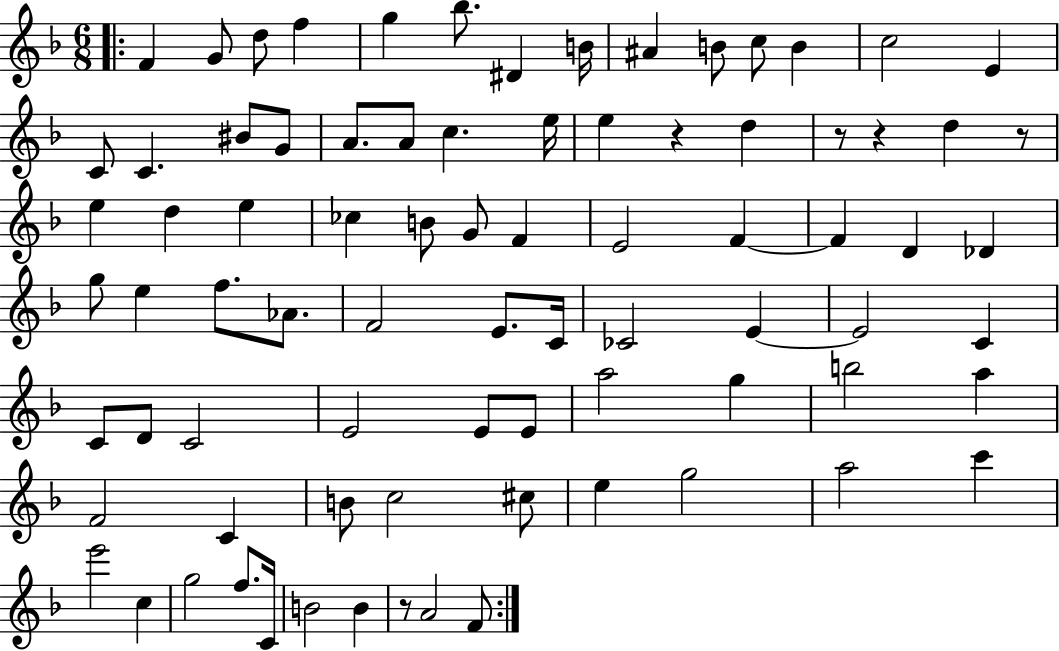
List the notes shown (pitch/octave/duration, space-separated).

F4/q G4/e D5/e F5/q G5/q Bb5/e. D#4/q B4/s A#4/q B4/e C5/e B4/q C5/h E4/q C4/e C4/q. B#4/e G4/e A4/e. A4/e C5/q. E5/s E5/q R/q D5/q R/e R/q D5/q R/e E5/q D5/q E5/q Cb5/q B4/e G4/e F4/q E4/h F4/q F4/q D4/q Db4/q G5/e E5/q F5/e. Ab4/e. F4/h E4/e. C4/s Cb4/h E4/q E4/h C4/q C4/e D4/e C4/h E4/h E4/e E4/e A5/h G5/q B5/h A5/q F4/h C4/q B4/e C5/h C#5/e E5/q G5/h A5/h C6/q E6/h C5/q G5/h F5/e. C4/s B4/h B4/q R/e A4/h F4/e